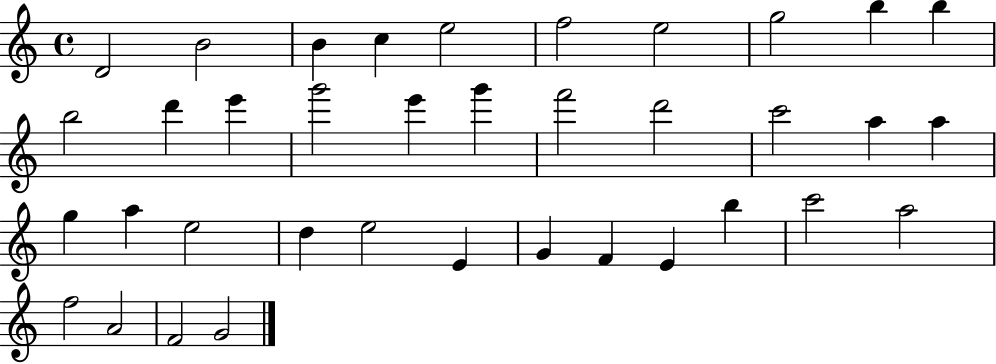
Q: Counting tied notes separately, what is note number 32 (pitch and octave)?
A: C6